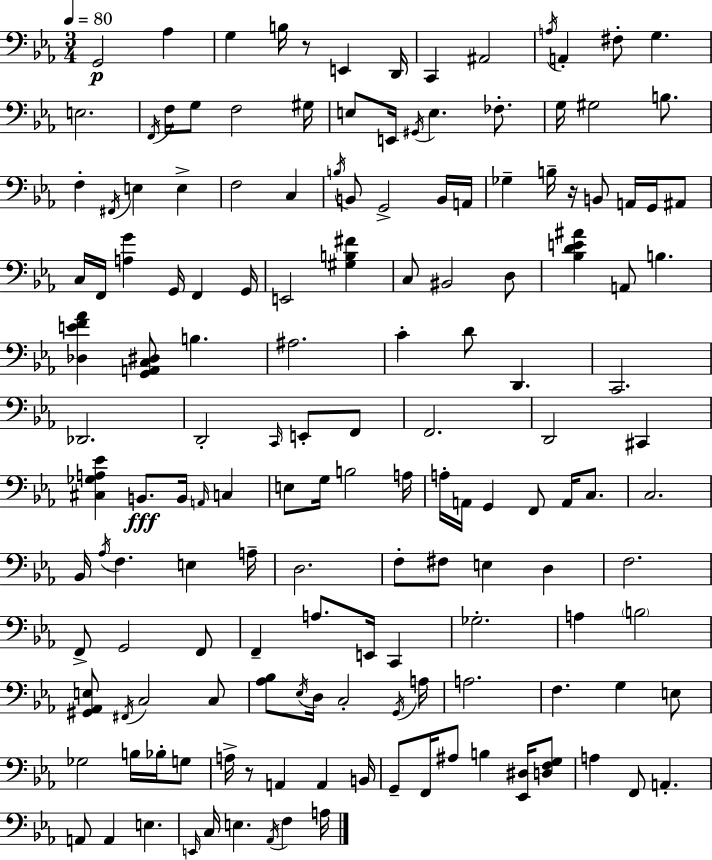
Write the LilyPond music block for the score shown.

{
  \clef bass
  \numericTimeSignature
  \time 3/4
  \key ees \major
  \tempo 4 = 80
  g,2\p aes4 | g4 b16 r8 e,4 d,16 | c,4 ais,2 | \acciaccatura { a16 } a,4-. fis8-. g4. | \break e2. | \acciaccatura { f,16 } f16 g8 f2 gis16 | e8 e,16 \acciaccatura { gis,16 } e4. fes8.-. | g16 gis2 b8. | \break f4-. \acciaccatura { fis,16 } e4 e4-> | f2 c4 | \acciaccatura { b16 } b,8 g,2-> b,16 a,16 | ges4-- b16-- r16 b,8 a,16 g,16 ais,8 | \break c16 f,16 <a g'>4 g,16 f,4 g,16 | e,2 <gis b fis'>4 | c8 bis,2 d8 | <bes d' e' ais'>4 a,8 b4. | \break <des e' f' aes'>4 <g, a, c dis>8 b4. | ais2. | c'4-. d'8 d,4. | c,2. | \break des,2. | d,2-. \grace { c,16 } e,8-. f,8 | f,2. | d,2 cis,4 | \break <cis ges a ees'>4 b,8.\fff b,16 \grace { a,16 } c4 | e8 g16 b2 a16 | a16-. a,16 g,4 f,8 a,16 c8. | c2. | \break bes,16 \acciaccatura { aes16 } f4. e4 a16-- | d2. | f8-. fis8 e4 d4 | f2. | \break f,8-> g,2 f,8 | f,4-- a8. e,16 c,4 | ges2.-. | a4 \parenthesize b2 | \break <gis, aes, e>8 \acciaccatura { fis,16 } c2 c8 | <aes bes>8 \acciaccatura { ees16 } d16 c2-. \acciaccatura { g,16 } a16 | a2. | f4. g4 e8 | \break ges2 b16 bes16-. g8 | a16-> r8 a,4 a,4 b,16 | g,8-- f,16 ais8 b4 <ees, dis>16 <d f g>8 | a4 f,8 a,4.-. | \break a,8 a,4 e4. | \grace { e,16 } c16 e4. \acciaccatura { aes,16 } f4 a16 | \bar "|."
}